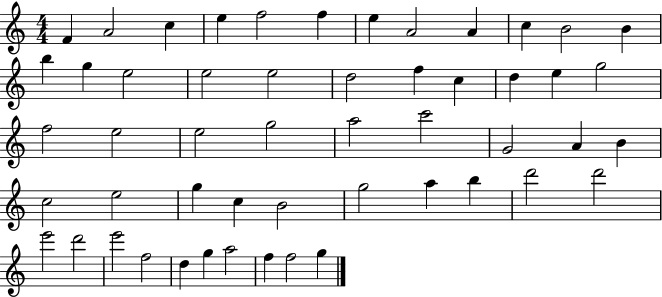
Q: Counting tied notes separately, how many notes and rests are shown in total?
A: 52